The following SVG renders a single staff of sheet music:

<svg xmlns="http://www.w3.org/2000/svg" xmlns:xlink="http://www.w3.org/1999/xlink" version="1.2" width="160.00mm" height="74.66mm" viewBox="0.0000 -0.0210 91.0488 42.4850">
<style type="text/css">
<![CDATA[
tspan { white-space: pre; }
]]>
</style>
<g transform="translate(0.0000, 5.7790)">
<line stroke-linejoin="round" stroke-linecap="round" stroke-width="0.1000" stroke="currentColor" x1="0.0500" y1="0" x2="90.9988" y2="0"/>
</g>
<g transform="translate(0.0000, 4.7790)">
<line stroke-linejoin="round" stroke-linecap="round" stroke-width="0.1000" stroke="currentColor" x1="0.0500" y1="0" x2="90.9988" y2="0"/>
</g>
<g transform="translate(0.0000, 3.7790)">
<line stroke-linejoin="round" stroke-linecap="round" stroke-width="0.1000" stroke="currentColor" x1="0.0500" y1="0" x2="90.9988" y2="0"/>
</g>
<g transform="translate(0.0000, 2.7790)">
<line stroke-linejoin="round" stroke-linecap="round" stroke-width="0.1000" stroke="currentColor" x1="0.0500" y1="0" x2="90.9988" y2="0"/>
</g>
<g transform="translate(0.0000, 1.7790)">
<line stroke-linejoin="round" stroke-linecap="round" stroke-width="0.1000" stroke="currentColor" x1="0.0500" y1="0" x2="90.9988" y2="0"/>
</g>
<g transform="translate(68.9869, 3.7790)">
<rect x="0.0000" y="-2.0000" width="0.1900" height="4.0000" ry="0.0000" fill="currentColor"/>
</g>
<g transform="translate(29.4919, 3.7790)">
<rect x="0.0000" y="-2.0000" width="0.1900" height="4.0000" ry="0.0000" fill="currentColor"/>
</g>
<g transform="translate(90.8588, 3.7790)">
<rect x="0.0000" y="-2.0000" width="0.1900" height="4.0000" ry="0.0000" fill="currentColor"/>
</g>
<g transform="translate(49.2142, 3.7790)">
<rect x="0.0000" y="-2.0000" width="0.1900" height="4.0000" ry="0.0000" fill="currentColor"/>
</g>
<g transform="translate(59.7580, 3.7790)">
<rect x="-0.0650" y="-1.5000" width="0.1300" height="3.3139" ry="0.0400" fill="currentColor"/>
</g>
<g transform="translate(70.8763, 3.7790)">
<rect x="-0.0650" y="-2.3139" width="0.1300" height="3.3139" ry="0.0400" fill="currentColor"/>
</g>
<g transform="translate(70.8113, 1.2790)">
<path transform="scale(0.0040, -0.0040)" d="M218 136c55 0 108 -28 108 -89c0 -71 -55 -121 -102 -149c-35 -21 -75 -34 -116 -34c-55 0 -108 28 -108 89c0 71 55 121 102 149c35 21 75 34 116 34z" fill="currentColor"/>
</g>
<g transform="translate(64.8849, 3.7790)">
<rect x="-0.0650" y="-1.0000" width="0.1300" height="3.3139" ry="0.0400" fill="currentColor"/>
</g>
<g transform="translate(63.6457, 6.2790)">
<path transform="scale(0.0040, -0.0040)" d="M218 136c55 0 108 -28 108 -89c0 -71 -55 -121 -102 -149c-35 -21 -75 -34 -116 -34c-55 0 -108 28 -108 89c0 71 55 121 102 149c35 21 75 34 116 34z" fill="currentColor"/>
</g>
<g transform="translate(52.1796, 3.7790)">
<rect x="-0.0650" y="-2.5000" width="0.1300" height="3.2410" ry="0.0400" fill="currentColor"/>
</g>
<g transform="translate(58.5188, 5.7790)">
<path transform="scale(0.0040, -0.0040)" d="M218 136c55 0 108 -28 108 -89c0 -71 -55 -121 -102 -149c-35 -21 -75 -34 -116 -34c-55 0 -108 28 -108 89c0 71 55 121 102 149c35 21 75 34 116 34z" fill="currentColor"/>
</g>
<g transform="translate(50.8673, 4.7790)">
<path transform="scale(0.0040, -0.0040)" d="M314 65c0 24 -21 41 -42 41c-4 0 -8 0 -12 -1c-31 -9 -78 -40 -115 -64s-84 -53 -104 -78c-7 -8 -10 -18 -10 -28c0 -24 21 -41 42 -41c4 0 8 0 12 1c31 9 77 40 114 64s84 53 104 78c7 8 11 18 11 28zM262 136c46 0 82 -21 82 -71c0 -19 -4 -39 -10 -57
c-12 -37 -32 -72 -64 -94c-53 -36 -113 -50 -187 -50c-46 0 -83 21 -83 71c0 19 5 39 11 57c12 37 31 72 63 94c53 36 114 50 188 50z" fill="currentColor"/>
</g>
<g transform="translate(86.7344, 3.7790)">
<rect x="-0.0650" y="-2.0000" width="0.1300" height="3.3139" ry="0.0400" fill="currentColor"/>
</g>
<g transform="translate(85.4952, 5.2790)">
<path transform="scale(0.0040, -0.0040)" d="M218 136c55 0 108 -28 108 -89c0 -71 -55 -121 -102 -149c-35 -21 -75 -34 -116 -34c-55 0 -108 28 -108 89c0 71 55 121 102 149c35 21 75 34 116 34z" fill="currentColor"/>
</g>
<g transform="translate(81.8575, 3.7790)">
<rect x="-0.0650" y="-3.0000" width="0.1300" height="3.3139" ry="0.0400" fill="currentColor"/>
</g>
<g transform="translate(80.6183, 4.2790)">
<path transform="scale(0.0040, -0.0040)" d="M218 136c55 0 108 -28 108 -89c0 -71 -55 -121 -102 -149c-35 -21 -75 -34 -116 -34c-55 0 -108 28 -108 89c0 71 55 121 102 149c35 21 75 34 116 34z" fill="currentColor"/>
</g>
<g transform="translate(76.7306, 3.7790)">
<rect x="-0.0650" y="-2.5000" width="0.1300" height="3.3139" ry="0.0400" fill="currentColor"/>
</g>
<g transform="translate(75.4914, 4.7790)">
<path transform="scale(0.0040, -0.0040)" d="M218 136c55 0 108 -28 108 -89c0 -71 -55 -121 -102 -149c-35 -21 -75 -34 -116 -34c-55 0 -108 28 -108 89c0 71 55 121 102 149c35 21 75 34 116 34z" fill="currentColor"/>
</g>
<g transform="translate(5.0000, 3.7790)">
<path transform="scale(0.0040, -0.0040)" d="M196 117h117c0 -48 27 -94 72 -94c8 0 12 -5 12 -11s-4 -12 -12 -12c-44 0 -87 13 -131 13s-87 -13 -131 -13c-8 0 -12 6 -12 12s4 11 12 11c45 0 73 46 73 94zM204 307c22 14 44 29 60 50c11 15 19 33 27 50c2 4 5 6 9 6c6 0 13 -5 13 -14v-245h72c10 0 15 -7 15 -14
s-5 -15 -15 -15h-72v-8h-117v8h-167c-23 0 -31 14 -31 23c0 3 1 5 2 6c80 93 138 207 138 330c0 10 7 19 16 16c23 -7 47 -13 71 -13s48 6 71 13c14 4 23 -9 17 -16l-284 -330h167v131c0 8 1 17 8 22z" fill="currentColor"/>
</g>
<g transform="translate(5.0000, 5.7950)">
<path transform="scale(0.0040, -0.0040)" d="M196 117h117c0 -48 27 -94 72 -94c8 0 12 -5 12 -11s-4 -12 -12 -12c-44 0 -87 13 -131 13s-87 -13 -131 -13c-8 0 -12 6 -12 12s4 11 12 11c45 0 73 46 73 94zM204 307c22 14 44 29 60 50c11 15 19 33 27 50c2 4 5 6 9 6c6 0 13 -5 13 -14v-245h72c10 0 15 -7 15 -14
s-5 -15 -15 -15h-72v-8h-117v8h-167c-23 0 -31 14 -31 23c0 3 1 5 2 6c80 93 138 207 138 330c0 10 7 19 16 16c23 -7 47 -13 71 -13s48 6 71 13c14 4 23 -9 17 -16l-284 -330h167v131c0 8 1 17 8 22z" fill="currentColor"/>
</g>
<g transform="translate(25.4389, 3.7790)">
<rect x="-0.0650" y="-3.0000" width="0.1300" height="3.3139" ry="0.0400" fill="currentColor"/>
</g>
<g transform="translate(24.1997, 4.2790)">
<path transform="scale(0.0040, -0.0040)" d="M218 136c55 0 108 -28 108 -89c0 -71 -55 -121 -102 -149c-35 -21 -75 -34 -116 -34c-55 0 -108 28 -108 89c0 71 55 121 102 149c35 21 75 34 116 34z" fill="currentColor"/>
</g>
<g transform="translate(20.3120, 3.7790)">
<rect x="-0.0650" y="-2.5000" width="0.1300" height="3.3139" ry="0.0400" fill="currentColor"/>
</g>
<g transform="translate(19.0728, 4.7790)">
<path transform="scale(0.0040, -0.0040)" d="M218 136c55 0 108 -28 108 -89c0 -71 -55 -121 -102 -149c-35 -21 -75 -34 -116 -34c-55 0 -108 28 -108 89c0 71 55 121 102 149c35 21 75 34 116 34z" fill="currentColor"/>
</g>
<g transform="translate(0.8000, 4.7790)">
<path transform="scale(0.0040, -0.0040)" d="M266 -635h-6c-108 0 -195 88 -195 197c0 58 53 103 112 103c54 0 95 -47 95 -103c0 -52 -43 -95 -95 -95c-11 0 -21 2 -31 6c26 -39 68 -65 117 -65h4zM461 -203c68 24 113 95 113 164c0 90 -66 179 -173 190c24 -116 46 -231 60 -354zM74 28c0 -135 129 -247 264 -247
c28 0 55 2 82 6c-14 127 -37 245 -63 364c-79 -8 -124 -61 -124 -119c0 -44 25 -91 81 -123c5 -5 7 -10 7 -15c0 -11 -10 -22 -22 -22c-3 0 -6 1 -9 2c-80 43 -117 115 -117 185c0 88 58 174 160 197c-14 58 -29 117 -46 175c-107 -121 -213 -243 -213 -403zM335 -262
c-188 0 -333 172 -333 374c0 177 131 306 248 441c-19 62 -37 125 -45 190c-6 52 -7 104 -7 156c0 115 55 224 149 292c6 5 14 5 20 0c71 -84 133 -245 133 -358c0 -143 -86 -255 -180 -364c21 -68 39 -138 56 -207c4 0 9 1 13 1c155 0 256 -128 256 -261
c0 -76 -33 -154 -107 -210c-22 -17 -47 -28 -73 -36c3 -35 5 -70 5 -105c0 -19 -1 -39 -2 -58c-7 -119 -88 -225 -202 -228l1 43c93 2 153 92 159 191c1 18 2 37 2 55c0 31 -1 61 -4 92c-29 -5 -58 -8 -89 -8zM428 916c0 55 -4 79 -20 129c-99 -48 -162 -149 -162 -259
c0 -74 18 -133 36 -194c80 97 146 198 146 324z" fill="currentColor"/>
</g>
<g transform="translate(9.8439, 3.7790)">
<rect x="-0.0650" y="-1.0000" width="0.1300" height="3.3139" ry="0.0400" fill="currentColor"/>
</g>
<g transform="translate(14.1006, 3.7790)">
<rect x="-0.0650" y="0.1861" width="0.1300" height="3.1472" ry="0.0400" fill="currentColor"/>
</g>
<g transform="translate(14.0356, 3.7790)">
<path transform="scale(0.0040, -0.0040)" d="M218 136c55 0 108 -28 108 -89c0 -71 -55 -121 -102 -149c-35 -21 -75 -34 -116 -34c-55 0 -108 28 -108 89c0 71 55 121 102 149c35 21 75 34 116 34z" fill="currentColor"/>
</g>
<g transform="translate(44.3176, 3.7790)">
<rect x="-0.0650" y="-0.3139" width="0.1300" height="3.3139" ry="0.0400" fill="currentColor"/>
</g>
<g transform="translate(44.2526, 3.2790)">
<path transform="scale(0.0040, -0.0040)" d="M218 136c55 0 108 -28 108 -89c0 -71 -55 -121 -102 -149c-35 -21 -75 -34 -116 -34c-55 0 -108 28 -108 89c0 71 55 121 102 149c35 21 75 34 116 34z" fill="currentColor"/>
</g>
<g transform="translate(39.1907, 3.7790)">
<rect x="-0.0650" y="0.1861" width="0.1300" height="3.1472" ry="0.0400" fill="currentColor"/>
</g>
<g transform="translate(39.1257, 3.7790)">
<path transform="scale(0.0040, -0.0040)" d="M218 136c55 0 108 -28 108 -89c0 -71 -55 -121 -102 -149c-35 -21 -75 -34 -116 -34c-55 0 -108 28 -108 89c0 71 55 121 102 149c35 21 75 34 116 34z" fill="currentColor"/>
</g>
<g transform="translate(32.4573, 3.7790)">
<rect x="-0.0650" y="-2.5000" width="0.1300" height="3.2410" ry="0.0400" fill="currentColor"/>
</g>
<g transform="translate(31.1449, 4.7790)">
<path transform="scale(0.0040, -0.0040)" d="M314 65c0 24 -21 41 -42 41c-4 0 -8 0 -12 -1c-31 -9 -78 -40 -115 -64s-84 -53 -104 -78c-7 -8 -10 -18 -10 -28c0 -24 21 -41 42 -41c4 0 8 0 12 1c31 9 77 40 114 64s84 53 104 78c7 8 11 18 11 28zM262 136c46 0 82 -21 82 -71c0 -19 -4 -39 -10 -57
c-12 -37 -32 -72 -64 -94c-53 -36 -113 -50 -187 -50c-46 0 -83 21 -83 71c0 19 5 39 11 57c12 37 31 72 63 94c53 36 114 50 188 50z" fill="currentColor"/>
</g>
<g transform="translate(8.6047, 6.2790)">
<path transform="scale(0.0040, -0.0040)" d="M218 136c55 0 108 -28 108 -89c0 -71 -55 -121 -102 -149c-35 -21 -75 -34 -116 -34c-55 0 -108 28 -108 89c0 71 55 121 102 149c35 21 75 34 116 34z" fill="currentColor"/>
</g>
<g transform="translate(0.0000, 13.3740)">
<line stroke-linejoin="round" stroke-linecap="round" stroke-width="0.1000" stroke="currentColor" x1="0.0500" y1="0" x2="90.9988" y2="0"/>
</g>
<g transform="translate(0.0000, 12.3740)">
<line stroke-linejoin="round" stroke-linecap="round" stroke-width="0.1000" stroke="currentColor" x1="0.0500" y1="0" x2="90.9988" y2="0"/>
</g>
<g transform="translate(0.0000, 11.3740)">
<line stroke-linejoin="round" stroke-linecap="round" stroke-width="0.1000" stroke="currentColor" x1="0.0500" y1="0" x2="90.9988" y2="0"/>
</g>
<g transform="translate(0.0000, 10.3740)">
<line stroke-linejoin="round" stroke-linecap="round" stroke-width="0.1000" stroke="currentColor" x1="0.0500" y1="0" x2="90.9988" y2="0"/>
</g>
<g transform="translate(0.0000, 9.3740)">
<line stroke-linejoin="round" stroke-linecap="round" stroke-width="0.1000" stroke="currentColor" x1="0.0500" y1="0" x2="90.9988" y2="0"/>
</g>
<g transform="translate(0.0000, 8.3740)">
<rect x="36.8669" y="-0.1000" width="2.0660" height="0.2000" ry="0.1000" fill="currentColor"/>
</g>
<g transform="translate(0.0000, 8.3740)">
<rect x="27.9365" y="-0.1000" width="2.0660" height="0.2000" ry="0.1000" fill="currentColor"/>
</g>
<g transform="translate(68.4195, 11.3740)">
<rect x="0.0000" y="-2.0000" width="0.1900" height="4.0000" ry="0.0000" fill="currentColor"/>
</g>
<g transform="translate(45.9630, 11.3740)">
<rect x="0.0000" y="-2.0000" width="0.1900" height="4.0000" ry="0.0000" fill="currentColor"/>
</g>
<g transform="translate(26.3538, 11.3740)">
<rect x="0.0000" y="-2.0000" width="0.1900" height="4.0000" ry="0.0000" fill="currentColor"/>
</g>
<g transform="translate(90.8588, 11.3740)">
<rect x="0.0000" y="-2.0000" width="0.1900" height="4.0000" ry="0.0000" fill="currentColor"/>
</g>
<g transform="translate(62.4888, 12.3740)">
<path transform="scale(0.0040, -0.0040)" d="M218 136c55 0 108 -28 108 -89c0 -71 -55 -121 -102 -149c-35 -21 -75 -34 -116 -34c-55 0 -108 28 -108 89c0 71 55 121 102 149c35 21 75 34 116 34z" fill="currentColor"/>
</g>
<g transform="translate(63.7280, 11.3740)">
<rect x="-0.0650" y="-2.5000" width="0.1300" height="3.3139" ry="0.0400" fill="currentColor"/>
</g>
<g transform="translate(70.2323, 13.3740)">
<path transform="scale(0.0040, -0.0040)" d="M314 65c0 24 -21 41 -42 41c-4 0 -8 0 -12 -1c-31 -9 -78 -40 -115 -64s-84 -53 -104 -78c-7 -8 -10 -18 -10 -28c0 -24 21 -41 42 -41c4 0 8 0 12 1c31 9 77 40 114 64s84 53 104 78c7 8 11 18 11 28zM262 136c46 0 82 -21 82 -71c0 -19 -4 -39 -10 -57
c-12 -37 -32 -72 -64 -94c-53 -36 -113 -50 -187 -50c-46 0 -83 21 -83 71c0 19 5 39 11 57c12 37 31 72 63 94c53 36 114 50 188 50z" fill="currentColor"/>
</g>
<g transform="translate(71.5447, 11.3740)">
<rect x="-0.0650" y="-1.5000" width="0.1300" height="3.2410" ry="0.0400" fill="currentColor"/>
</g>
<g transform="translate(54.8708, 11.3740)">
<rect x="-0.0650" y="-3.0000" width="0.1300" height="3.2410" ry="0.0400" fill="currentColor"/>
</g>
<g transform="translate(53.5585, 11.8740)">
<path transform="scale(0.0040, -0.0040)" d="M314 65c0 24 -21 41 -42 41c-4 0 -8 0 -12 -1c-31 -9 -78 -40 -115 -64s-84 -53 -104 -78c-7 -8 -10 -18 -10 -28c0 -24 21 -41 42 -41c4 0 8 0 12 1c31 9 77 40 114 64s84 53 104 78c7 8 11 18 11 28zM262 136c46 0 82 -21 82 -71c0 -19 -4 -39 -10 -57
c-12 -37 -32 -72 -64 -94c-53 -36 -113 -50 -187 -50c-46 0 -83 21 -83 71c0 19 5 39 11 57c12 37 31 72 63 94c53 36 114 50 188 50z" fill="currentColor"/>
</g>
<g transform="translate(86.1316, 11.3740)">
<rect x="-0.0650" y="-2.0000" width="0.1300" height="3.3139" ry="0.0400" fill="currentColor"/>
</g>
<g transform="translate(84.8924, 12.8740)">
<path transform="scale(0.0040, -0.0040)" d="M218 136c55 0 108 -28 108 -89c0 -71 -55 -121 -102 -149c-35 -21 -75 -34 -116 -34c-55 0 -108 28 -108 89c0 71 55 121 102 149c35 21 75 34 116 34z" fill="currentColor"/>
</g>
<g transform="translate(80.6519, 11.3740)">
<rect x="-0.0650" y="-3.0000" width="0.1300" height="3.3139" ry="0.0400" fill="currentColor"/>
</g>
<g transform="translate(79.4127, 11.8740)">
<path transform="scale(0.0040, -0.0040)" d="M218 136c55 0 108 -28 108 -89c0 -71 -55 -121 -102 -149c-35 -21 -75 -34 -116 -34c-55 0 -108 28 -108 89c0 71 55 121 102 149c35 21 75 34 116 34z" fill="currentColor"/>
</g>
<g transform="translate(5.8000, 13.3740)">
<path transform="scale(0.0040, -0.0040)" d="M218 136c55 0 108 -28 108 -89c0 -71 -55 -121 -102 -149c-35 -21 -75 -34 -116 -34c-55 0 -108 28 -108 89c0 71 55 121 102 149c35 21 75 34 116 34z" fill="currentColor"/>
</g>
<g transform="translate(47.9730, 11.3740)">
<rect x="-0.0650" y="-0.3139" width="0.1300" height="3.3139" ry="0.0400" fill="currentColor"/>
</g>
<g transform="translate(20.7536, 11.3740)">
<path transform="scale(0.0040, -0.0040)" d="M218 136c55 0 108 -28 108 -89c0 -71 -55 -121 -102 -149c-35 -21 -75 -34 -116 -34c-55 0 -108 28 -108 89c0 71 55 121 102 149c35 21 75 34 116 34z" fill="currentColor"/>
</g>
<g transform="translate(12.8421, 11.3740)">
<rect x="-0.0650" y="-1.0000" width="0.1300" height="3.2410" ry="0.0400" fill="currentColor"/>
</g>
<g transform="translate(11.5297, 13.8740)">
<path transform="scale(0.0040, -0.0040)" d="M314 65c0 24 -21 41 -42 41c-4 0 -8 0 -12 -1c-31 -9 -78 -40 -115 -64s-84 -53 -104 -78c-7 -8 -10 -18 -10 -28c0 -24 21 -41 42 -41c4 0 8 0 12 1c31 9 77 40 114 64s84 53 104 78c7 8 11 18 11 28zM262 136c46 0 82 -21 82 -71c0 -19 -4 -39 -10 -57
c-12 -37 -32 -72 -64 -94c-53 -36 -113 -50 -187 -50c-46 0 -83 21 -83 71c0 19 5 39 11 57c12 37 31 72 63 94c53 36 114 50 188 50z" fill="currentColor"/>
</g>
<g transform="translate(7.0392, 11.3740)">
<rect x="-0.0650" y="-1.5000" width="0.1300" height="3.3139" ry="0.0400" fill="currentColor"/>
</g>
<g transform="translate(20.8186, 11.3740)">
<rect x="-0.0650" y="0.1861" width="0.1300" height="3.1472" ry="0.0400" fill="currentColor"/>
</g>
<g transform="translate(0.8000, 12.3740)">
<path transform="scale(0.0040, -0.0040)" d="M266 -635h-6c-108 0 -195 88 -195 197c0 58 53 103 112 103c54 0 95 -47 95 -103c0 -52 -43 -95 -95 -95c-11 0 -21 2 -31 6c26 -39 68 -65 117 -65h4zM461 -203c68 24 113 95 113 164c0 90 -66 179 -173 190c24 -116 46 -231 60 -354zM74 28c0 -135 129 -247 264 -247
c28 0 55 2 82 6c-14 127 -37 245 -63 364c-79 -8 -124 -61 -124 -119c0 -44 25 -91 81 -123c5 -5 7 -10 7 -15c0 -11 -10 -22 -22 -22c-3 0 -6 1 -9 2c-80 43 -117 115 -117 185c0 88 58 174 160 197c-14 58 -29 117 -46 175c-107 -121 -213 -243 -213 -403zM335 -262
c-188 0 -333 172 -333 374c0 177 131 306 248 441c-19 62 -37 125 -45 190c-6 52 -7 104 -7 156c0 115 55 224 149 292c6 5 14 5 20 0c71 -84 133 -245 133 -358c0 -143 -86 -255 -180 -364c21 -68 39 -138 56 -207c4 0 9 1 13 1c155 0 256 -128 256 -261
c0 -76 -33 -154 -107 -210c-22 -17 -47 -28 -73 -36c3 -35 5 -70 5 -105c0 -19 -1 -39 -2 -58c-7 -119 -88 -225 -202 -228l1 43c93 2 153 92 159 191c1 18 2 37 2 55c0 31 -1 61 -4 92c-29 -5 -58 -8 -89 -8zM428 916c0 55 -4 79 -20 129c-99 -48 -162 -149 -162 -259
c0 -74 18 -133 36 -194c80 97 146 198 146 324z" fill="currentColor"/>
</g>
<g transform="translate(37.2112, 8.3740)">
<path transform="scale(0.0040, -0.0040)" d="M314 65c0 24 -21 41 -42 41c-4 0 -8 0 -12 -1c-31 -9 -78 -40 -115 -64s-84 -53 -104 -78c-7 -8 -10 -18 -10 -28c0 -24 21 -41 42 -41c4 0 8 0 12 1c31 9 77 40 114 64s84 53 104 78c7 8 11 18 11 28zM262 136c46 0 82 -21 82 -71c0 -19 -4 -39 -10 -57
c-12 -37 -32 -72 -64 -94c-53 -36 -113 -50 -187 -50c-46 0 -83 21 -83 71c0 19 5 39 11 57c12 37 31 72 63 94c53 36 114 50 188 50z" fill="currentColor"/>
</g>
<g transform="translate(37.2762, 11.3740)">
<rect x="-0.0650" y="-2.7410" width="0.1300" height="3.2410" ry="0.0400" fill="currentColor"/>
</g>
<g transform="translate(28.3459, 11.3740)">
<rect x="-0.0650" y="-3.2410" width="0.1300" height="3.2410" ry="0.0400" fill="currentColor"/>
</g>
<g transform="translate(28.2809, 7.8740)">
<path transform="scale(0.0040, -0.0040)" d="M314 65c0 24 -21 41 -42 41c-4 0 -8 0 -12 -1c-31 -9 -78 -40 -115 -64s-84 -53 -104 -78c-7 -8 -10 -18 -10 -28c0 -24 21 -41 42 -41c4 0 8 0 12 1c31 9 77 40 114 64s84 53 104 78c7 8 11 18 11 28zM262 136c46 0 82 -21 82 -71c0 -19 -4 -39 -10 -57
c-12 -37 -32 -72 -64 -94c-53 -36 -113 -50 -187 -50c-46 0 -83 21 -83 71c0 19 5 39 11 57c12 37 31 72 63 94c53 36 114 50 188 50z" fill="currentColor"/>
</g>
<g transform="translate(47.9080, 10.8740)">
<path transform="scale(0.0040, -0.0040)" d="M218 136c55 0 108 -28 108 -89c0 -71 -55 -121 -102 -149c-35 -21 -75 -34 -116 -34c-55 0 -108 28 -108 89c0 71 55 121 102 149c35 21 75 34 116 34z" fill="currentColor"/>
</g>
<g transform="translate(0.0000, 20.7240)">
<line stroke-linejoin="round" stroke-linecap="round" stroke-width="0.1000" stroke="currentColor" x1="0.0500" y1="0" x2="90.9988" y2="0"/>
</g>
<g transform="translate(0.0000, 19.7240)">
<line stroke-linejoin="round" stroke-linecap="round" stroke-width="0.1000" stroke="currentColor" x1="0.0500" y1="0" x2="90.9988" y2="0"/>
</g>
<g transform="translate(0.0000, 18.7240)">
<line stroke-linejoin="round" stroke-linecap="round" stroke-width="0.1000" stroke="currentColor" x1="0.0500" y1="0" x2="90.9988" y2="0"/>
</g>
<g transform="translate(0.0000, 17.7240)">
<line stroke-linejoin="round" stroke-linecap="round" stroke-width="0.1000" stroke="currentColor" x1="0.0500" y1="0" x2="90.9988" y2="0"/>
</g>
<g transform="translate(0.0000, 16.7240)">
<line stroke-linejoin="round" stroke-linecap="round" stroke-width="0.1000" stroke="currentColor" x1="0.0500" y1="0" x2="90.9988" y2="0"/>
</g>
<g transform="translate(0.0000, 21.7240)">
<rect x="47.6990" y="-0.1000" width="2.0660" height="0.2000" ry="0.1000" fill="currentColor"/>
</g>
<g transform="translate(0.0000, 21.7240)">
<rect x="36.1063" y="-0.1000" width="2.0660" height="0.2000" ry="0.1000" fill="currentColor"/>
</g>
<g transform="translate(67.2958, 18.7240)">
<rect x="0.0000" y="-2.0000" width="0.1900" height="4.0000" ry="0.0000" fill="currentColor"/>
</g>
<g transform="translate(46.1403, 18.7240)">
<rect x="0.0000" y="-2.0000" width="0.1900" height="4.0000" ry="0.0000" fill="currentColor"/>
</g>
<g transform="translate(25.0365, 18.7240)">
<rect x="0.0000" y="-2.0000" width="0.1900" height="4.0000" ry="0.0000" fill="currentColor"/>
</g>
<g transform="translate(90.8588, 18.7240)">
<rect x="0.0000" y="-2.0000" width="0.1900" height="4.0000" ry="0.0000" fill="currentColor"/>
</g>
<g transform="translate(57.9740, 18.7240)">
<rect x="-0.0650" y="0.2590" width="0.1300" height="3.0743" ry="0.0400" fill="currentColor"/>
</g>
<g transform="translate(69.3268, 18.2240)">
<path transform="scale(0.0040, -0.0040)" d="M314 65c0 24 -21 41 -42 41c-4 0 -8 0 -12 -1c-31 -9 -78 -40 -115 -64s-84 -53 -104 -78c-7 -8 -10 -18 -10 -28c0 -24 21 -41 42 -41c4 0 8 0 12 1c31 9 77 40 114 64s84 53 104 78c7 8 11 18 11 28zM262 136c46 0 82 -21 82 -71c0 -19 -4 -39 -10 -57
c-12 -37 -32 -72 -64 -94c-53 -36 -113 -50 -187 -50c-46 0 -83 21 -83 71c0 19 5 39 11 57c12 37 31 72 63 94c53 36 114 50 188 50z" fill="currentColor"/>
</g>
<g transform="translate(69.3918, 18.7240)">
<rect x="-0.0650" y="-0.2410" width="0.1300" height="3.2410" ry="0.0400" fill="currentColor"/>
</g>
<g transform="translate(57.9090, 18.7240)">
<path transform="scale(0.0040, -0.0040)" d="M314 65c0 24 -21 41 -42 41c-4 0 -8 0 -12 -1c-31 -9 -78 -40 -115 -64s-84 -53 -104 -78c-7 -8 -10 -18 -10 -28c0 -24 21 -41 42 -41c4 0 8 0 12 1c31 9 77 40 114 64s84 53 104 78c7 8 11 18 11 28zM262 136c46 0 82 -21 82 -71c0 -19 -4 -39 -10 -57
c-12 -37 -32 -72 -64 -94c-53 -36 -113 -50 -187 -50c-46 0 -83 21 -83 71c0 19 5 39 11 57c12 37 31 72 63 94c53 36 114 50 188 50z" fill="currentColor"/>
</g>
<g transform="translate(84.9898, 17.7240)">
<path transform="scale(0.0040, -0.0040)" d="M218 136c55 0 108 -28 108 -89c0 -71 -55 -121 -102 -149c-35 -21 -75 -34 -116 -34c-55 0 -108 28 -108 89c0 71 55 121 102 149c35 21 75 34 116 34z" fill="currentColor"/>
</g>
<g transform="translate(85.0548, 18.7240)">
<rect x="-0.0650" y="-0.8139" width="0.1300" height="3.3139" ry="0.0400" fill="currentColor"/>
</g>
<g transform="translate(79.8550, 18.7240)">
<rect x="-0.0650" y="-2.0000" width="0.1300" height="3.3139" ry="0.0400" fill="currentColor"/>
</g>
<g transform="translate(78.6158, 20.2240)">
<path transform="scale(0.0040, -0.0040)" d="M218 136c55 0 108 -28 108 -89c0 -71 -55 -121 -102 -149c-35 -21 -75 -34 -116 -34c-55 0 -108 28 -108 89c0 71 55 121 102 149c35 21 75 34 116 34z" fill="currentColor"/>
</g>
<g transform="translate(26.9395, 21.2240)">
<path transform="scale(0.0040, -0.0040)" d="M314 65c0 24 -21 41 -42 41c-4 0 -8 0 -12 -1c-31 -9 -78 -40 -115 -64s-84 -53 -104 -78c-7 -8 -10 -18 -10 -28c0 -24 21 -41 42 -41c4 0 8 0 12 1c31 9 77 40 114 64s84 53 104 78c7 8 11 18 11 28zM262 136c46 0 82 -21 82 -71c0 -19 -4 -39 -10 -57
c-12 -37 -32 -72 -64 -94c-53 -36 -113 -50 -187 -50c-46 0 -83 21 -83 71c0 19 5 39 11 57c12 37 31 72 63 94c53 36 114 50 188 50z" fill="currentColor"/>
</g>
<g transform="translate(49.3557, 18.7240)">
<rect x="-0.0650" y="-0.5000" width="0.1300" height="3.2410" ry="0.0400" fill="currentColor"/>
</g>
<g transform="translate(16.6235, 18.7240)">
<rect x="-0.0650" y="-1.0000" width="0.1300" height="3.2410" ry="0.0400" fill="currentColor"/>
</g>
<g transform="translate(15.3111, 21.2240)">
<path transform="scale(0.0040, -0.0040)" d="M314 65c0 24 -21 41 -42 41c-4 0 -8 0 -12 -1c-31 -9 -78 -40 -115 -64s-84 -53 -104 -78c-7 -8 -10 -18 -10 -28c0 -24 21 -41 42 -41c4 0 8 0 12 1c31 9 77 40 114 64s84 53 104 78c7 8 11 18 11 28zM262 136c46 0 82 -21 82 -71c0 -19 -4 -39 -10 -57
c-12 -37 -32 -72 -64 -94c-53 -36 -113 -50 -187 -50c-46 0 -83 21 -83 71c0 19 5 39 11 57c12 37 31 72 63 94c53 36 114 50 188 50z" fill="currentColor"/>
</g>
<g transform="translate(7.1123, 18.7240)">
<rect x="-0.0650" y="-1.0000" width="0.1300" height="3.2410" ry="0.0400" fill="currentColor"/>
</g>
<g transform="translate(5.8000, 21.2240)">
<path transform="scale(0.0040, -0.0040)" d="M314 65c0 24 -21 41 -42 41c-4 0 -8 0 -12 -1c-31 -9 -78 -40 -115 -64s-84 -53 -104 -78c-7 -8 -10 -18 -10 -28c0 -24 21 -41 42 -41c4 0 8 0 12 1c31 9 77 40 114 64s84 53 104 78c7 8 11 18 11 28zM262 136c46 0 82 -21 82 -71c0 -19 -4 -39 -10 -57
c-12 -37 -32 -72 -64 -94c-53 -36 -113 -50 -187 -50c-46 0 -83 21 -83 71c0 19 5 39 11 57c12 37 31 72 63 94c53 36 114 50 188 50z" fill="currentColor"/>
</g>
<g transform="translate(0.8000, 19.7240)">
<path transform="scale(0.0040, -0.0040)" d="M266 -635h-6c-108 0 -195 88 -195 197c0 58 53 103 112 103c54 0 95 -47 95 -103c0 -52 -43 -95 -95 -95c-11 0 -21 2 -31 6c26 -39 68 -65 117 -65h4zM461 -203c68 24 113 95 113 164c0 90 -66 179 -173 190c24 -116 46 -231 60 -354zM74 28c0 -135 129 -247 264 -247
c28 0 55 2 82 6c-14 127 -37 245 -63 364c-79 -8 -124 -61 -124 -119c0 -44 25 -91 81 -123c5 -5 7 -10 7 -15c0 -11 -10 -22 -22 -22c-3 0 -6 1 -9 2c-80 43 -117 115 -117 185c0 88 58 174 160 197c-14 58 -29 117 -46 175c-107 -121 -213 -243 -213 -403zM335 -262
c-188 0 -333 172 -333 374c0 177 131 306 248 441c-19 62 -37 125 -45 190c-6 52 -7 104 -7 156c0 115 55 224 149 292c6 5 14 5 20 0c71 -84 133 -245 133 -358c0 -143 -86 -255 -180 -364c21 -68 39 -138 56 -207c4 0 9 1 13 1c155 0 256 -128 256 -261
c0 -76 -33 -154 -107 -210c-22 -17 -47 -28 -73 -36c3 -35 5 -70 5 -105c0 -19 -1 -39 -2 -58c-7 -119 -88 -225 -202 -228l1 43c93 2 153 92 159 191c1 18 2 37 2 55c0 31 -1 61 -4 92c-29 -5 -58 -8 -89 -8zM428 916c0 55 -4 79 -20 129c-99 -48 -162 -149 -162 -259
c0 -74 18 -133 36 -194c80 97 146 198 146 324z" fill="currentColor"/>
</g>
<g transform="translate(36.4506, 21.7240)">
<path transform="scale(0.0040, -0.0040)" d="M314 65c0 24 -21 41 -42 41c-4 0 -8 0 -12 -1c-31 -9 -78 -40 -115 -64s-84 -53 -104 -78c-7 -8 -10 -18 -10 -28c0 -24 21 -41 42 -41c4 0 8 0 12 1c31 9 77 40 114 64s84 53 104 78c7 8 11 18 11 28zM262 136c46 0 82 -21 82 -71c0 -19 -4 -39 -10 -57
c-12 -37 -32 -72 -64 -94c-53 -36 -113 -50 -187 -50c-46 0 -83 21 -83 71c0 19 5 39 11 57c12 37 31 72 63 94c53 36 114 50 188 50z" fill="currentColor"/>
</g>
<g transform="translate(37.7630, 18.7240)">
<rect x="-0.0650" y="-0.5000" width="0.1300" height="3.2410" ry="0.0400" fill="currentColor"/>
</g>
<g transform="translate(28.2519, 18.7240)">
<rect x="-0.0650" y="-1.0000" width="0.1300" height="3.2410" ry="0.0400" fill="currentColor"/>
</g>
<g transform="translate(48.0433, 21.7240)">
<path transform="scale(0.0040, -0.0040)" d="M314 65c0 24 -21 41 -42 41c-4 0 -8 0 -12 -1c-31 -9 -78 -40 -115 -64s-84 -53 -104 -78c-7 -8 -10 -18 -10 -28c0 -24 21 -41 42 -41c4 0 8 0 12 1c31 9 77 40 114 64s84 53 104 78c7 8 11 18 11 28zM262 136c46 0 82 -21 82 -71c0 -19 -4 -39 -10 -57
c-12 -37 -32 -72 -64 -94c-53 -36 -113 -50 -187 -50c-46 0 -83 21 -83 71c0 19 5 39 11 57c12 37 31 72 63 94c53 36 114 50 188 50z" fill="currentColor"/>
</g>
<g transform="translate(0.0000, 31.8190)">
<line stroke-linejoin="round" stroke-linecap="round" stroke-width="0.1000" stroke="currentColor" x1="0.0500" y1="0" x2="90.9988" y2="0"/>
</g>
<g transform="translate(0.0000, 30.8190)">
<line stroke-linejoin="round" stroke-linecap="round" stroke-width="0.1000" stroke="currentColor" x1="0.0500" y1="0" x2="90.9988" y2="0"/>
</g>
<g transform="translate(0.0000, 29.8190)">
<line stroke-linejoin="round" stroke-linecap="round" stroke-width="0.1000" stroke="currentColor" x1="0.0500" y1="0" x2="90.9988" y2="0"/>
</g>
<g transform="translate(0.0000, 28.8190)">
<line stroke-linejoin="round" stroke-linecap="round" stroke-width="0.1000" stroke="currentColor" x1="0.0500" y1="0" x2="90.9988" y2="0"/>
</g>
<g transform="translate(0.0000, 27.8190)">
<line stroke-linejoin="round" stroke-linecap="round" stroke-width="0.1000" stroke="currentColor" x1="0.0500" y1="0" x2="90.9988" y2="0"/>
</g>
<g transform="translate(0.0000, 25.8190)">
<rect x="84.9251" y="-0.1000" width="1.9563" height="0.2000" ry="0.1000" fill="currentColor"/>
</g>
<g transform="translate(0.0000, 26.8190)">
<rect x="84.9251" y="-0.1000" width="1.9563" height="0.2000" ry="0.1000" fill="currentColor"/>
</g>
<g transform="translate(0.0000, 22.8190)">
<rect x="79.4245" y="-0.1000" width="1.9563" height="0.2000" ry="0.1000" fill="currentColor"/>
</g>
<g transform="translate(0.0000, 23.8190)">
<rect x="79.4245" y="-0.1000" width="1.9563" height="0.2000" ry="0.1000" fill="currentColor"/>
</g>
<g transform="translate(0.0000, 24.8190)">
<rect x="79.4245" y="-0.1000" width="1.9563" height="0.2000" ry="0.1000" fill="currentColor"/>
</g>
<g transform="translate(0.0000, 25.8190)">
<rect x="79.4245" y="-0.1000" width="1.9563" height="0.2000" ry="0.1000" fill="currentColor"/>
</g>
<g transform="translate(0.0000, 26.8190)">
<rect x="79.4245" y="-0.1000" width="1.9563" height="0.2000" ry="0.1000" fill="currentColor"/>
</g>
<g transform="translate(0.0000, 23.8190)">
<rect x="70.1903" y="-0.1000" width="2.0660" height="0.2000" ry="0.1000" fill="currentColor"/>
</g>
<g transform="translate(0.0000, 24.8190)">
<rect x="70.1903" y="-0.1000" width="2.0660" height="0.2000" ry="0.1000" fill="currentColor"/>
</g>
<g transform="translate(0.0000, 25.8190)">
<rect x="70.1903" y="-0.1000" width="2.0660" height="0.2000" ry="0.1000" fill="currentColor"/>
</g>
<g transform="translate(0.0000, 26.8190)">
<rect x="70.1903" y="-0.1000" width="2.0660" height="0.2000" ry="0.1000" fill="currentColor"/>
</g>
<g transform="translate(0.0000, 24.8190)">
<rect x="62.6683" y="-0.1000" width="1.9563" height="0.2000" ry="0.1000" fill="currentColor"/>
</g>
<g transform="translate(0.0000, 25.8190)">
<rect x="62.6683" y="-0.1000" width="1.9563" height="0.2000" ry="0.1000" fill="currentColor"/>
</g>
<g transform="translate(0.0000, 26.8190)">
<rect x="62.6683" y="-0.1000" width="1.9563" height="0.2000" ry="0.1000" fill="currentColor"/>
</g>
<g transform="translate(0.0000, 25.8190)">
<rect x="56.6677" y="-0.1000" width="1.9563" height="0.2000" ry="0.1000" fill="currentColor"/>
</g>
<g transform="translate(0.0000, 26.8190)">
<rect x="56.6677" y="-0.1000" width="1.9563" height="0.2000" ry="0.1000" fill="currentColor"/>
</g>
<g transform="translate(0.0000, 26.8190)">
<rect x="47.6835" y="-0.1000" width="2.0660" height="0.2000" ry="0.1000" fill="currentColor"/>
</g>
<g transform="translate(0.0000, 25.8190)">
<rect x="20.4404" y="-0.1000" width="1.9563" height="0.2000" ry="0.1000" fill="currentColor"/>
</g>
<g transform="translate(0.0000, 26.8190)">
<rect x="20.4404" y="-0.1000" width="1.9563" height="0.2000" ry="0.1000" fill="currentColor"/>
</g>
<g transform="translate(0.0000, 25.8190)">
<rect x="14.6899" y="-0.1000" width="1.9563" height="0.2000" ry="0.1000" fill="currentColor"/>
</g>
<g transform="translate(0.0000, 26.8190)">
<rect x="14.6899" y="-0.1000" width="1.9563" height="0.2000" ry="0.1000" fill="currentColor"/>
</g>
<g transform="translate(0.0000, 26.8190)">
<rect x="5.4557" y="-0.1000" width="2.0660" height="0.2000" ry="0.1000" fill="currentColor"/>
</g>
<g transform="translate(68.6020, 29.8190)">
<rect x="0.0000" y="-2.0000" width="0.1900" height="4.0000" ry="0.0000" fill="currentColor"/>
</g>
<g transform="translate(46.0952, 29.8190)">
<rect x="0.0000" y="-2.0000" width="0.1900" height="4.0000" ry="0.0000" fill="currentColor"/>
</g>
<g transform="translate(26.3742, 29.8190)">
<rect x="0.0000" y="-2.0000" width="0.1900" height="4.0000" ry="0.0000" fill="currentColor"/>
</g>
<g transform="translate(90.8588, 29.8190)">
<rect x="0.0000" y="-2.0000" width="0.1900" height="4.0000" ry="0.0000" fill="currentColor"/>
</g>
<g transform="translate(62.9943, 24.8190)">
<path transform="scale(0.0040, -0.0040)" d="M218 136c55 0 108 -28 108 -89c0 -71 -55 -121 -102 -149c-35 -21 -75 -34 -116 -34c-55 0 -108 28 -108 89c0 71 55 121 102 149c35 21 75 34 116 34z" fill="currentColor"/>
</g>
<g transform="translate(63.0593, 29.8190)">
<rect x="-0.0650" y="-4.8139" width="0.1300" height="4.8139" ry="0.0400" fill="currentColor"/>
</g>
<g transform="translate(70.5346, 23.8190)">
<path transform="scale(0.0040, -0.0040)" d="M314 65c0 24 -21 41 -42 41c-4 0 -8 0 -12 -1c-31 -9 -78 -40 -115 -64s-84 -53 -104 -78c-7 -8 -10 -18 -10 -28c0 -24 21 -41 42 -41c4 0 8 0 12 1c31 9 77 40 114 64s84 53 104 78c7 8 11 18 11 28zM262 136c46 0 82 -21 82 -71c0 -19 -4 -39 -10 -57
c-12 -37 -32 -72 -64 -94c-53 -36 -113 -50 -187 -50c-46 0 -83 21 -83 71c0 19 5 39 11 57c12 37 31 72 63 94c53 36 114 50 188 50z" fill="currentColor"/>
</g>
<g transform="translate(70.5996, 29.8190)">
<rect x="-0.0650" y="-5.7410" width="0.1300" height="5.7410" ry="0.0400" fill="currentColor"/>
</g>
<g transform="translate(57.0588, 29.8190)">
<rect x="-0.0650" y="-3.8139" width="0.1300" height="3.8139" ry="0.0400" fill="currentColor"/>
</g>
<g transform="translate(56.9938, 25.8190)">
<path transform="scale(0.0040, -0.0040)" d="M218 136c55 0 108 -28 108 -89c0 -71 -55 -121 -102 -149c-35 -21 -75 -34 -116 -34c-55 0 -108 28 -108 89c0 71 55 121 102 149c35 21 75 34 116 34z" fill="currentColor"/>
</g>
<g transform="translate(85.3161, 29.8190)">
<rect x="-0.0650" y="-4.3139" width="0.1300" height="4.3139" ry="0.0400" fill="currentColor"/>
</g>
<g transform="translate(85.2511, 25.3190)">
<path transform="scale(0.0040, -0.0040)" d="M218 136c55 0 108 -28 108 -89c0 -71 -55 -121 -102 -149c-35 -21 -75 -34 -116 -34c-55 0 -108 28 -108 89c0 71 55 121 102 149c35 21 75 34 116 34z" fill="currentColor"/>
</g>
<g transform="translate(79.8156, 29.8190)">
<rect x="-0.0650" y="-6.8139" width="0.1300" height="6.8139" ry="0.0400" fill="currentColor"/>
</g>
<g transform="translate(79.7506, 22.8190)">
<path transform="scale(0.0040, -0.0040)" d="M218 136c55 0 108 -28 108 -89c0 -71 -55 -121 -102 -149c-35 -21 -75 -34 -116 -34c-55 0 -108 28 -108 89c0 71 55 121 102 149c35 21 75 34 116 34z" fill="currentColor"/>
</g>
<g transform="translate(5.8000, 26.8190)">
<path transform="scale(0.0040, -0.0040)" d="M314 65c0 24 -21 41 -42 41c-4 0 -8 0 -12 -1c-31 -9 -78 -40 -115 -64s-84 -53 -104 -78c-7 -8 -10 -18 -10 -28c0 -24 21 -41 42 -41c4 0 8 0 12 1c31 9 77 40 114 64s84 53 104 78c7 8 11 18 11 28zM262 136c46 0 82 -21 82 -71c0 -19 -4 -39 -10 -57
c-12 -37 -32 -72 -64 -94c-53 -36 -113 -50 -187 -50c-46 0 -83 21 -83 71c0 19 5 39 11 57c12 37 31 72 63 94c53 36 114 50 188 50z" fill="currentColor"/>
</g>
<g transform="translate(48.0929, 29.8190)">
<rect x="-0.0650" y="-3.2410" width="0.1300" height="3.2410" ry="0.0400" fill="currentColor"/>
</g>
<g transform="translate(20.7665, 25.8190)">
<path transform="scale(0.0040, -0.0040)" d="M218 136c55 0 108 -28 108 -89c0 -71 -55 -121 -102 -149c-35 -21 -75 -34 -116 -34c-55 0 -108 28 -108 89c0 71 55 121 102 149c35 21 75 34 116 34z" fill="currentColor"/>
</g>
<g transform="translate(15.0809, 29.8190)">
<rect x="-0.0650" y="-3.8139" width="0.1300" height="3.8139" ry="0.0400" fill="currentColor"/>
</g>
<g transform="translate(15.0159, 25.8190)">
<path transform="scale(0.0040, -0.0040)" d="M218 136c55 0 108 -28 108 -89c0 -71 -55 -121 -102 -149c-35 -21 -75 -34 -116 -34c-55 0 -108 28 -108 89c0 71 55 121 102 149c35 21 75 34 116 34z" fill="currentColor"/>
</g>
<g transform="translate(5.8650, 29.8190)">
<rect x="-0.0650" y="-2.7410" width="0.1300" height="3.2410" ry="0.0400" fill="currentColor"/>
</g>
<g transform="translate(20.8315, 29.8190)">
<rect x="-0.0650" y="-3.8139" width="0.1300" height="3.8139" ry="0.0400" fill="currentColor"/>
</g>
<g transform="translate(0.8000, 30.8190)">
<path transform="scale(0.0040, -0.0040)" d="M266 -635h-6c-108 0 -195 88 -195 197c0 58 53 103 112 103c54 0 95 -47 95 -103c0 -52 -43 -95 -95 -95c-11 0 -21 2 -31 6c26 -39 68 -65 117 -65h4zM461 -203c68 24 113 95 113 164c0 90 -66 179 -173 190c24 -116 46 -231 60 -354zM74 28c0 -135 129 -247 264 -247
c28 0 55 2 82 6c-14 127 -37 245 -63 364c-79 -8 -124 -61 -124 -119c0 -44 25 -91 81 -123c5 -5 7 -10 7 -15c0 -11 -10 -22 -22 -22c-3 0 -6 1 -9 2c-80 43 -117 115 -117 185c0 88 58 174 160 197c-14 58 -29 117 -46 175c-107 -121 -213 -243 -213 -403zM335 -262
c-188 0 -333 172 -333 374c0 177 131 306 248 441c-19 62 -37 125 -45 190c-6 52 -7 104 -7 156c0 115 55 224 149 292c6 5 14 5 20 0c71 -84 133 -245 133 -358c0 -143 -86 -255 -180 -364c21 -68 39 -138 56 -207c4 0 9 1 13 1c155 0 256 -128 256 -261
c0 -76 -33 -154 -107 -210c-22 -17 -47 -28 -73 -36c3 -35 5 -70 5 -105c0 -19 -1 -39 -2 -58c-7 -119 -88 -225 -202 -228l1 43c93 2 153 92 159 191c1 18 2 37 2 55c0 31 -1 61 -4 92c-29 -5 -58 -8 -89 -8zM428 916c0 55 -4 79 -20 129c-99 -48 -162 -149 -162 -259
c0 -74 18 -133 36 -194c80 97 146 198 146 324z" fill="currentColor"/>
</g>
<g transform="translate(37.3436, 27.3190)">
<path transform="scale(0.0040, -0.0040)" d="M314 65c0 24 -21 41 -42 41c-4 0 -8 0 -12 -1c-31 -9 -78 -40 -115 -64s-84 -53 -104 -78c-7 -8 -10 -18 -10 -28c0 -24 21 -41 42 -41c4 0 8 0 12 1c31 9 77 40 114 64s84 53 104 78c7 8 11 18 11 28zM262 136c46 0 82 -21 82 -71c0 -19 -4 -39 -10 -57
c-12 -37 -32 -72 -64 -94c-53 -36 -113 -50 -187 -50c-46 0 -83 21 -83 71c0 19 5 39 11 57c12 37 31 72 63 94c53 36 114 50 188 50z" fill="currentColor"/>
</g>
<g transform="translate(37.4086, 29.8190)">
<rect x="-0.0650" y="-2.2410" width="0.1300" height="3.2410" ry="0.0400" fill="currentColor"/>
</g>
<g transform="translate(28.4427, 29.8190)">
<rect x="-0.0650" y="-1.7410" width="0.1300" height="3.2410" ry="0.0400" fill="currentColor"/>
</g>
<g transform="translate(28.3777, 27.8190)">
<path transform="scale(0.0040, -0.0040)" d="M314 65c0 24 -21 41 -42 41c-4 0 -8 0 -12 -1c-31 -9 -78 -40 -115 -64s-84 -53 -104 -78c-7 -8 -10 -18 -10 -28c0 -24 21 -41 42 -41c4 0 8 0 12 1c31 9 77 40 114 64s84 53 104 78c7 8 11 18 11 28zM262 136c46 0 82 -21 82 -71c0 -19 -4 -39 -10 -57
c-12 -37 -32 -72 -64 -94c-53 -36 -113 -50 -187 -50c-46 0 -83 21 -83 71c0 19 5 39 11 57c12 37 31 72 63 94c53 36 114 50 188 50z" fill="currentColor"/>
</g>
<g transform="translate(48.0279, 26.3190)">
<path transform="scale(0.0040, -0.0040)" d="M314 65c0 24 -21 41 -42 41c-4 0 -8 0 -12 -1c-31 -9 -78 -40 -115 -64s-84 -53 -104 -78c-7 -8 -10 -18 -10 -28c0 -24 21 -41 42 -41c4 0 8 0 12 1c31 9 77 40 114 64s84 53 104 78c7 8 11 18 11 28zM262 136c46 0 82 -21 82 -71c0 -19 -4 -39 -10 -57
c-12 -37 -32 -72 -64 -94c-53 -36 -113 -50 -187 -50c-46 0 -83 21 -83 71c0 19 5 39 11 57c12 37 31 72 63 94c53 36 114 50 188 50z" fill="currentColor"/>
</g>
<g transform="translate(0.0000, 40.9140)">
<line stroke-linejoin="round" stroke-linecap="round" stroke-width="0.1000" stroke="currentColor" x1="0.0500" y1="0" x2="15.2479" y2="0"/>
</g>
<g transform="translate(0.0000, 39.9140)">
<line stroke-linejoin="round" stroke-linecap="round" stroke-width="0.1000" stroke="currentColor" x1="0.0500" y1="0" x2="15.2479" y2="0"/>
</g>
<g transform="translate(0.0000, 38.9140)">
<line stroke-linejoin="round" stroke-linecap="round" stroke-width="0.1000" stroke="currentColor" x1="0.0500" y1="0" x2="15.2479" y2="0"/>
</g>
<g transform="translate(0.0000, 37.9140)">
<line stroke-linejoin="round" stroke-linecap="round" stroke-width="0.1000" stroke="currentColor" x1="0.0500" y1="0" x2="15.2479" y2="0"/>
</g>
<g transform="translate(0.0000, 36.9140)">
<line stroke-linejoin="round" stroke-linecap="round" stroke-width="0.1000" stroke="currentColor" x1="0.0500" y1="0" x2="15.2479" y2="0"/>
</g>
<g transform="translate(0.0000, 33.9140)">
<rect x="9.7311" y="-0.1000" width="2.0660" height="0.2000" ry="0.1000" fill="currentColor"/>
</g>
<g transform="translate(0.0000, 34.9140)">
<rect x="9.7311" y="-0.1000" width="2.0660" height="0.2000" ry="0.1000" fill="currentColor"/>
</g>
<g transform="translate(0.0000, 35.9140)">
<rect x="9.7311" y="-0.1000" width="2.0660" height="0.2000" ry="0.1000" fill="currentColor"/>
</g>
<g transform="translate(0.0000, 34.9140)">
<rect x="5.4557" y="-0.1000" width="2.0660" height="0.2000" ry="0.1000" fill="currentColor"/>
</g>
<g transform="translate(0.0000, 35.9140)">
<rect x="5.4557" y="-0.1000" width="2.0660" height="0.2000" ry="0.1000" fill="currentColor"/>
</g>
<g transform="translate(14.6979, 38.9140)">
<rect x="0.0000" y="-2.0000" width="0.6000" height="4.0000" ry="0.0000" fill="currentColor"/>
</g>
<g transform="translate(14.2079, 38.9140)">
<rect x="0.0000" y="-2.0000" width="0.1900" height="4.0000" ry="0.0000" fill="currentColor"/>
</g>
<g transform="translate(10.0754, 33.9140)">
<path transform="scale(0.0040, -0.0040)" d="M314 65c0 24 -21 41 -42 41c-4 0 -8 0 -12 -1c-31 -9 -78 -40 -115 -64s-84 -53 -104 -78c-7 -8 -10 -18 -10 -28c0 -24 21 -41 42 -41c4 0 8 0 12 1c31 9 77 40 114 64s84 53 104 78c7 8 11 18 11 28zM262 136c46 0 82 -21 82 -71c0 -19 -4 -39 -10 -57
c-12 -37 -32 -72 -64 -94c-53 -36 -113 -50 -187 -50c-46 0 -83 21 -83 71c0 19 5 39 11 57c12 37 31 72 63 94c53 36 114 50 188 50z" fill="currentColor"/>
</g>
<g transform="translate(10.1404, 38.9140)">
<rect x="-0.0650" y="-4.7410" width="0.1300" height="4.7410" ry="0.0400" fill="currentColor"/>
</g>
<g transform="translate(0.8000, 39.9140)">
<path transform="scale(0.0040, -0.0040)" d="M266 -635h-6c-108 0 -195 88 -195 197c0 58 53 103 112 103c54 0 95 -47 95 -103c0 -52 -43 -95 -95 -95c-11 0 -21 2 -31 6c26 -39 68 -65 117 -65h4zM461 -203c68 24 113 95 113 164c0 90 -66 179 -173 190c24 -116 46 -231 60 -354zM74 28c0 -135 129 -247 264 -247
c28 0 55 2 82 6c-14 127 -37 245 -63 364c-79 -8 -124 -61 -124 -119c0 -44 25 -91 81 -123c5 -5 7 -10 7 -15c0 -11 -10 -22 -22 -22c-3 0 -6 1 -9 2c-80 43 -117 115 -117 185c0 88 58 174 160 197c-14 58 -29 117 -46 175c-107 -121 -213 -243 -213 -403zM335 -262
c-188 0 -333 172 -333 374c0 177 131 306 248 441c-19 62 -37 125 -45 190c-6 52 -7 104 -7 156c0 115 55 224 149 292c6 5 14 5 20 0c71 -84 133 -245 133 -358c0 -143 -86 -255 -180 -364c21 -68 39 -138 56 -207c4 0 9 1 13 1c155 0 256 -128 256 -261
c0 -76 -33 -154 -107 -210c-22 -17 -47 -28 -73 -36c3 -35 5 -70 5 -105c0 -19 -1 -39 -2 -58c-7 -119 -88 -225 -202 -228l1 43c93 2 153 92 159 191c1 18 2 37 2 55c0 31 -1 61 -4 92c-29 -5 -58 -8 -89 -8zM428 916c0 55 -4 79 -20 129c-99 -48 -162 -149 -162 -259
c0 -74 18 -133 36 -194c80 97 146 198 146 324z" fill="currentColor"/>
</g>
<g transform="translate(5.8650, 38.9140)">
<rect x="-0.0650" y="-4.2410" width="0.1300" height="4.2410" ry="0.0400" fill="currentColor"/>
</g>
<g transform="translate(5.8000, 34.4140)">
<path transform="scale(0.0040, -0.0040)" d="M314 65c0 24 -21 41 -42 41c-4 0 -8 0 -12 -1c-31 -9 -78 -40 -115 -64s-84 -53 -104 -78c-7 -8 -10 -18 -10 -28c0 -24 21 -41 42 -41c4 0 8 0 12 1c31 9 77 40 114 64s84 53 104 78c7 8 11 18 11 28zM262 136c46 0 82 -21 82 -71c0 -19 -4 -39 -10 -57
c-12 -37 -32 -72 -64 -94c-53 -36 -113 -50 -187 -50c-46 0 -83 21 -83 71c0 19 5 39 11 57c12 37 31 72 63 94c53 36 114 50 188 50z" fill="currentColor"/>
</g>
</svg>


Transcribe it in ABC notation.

X:1
T:
M:4/4
L:1/8
K:C
D2 B2 G2 A2 | G4 B2 c2 | G4 E2 D2 | g2 G2 A2 F2 |
E2 D4 B2 | b4 a4 | c2 A4 G2 | E4 A2 F2 |
D4 D4 | D4 C4 | C4 B4 | c4 F2 d2 |
a4 c'2 c'2 | f4 g4 | b4 c'2 e'2 | g'4 b'2 d'2 |
d'4 e'4 |]